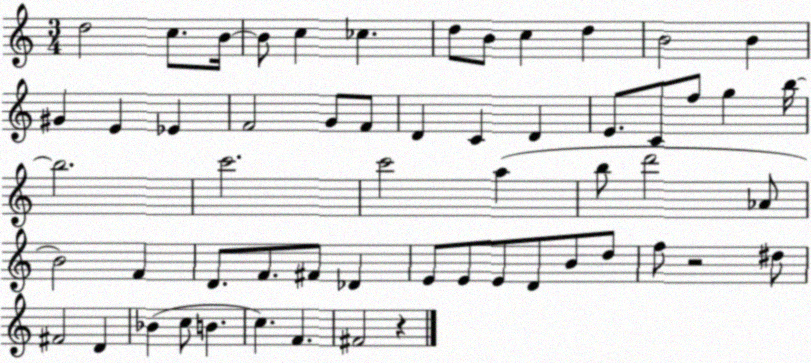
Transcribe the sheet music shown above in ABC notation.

X:1
T:
M:3/4
L:1/8
K:C
d4 c3/2 B/2- | B c2 _c3 | d B c2 d2 | B4 B2 |
^G2 E2 _E2 | F4 G F | D2 C2 D2 | E3/2 C f g2 b/2- |
b6 | c'6 | c'4 (a2 | b d'4 _A |
B4) F2 | D3/2 F3/2 ^F _D2 | E E E D B d | f z4 ^d |
^F4 D2 | (_B2 c =B3 | c3) F3 | ^F4 z2 |]